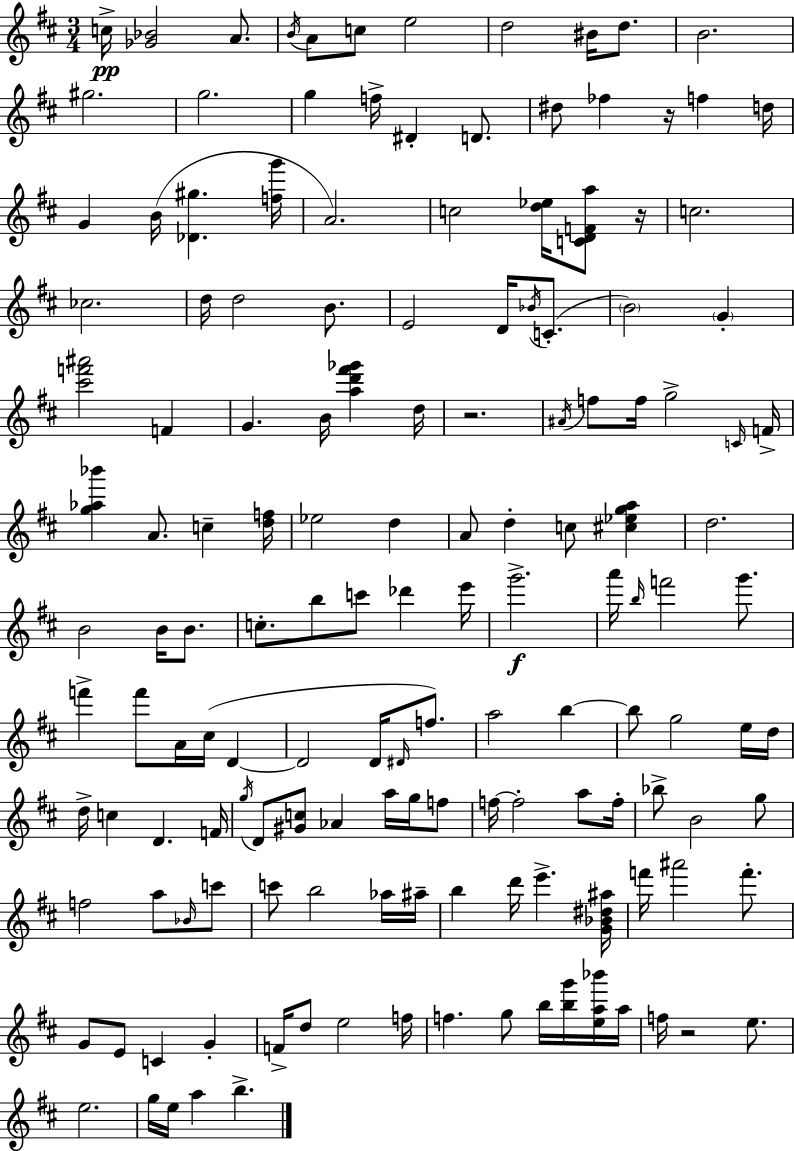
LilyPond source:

{
  \clef treble
  \numericTimeSignature
  \time 3/4
  \key d \major
  c''16->\pp <ges' bes'>2 a'8. | \acciaccatura { b'16 } a'8 c''8 e''2 | d''2 bis'16 d''8. | b'2. | \break gis''2. | g''2. | g''4 f''16-> dis'4-. d'8. | dis''8 fes''4 r16 f''4 d''16 | \break g'4 b'16( <des' gis''>4. <f'' g'''>16 | a'2.) | c''2 <d'' ees''>16 <c' d' f' a''>8 r16 | c''2. | \break ces''2. | d''16 d''2 b'8. | e'2 d'16 \acciaccatura { bes'16 }( c'8.-. | \parenthesize b'2) \parenthesize g'4-. | \break <cis''' f''' ais'''>2 f'4 | g'4. b'16 <a'' d''' fis''' ges'''>4 d''16 | r2. | \acciaccatura { ais'16 } f''8 f''16 g''2-> \grace { c'16 } f'16-> | \break <g'' aes'' bes'''>4 a'8. c''4-- <d'' f''>16 | ees''2 d''4 | a'8 d''4-. c''8 <cis'' ees'' g'' a''>4 | d''2. | \break b'2 b'16 b'8. | c''8.-. b''8 c'''8 des'''4 e'''16 | g'''2.->\f | a'''16 \grace { b''16 } f'''2 g'''8. | \break f'''4-> f'''8 a'16 cis''16( d'4~ | d'2 d'16 \grace { dis'16 }) f''8. | a''2 b''4~ | b''8 g''2 e''16 d''16 | \break d''16-> c''4 d'4. f'16 | \acciaccatura { g''16 } d'8 <gis' c''>8 aes'4 a''16 g''16 f''8 | f''16~ f''2-. a''8 f''16-. | bes''8-> b'2 g''8 | \break f''2 a''8 \grace { bes'16 } c'''8 | c'''8 b''2 aes''16 ais''16-- | b''4 d'''16 e'''4.-> <g' bes' dis'' ais''>16 | f'''16 ais'''2 f'''8.-. | \break g'8 e'8 c'4 g'4-. | f'16-> d''8 e''2 f''16 | f''4. g''8 b''16 <b'' g'''>16 <e'' a'' bes'''>16 a''16 | f''16 r2 e''8. | \break e''2. | g''16 e''16 a''4 b''4.-> | \bar "|."
}